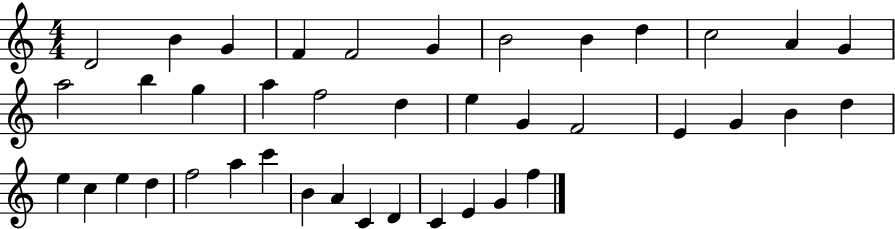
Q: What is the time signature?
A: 4/4